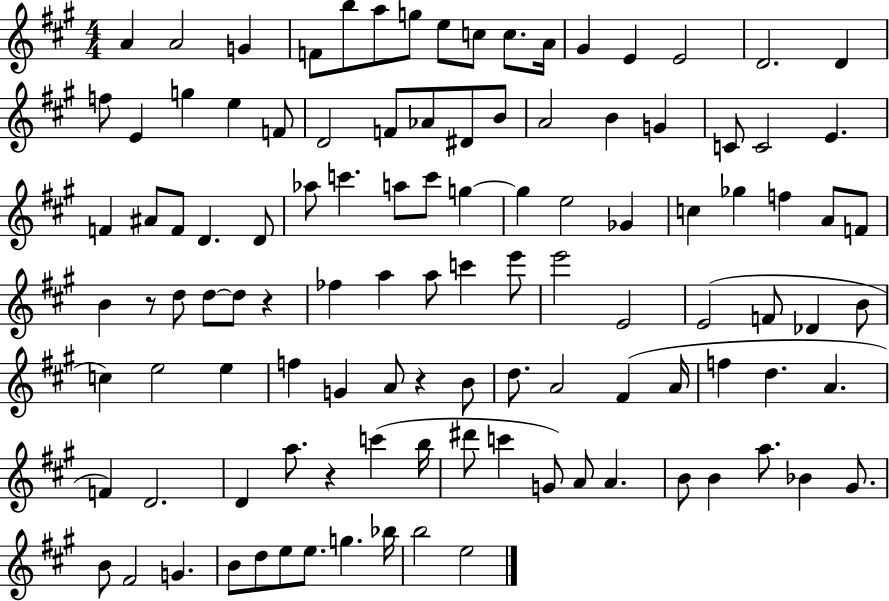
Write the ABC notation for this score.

X:1
T:
M:4/4
L:1/8
K:A
A2 A4 =G2 | =F b a =g e =c =c3/2 A/2 | G2 E2 E4 | D6 D2 |
=f E2 =g2 e2 =F | D4 =F _A ^D B | A4 B2 =G2 | =C =C4 E3 |
=F2 ^A =F D3 D | _a =c'3 =a =c' =g2- | =g2 e4 _G2 | =c2 _g2 =f2 A =F |
B2 z d d- d z2 | _f2 a2 a =c'2 e' | e'4 E4 | (E4 =F _D2 B |
=c2) e4 e2 | =f2 =G2 A z2 B | d3/2 A4 (F2 A/2 | =f2 d3 A3 |
=F2) D6 | D2 a3/2 z2 (=c'2 b/2 | ^d' =c'2 =G) A A3 | B B2 a3/2 _B2 G3/2 |
B F4 =G3 | B d e e3/2 =g3 _b/2 | b4 e4 |]